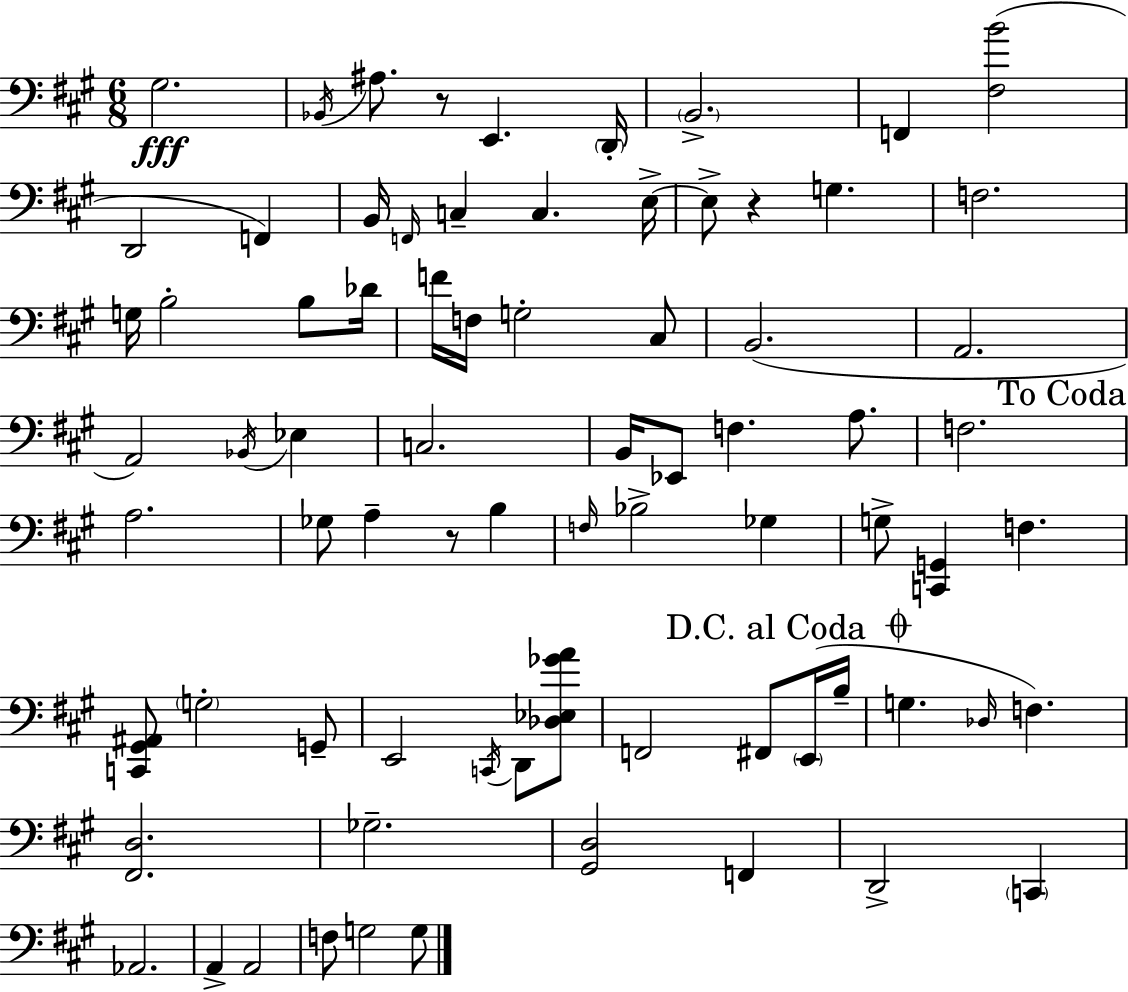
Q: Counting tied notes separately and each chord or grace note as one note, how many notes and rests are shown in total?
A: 76